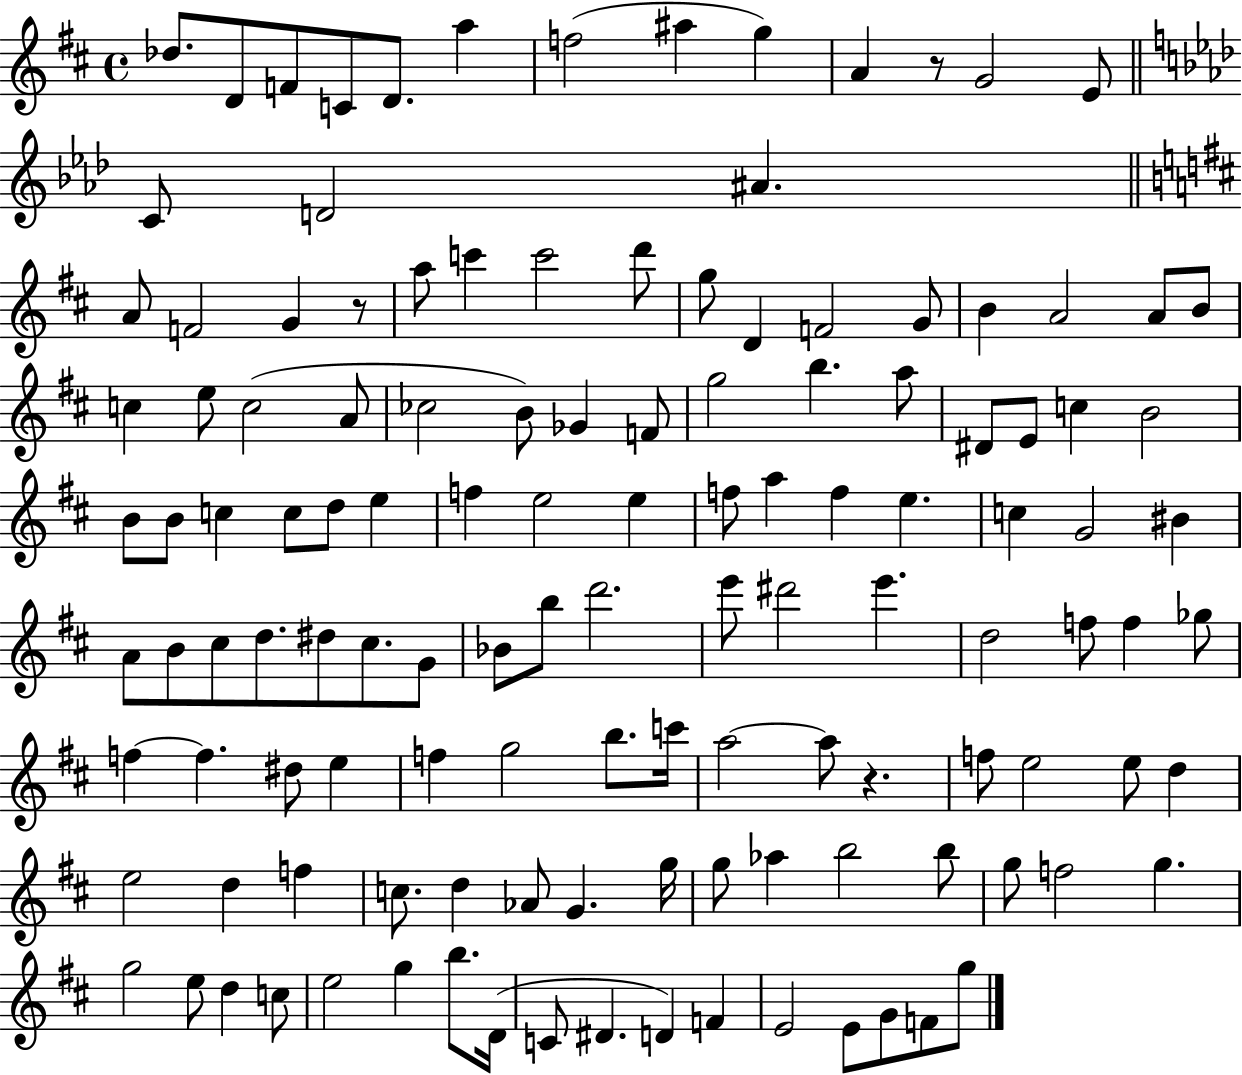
Db5/e. D4/e F4/e C4/e D4/e. A5/q F5/h A#5/q G5/q A4/q R/e G4/h E4/e C4/e D4/h A#4/q. A4/e F4/h G4/q R/e A5/e C6/q C6/h D6/e G5/e D4/q F4/h G4/e B4/q A4/h A4/e B4/e C5/q E5/e C5/h A4/e Cb5/h B4/e Gb4/q F4/e G5/h B5/q. A5/e D#4/e E4/e C5/q B4/h B4/e B4/e C5/q C5/e D5/e E5/q F5/q E5/h E5/q F5/e A5/q F5/q E5/q. C5/q G4/h B#4/q A4/e B4/e C#5/e D5/e. D#5/e C#5/e. G4/e Bb4/e B5/e D6/h. E6/e D#6/h E6/q. D5/h F5/e F5/q Gb5/e F5/q F5/q. D#5/e E5/q F5/q G5/h B5/e. C6/s A5/h A5/e R/q. F5/e E5/h E5/e D5/q E5/h D5/q F5/q C5/e. D5/q Ab4/e G4/q. G5/s G5/e Ab5/q B5/h B5/e G5/e F5/h G5/q. G5/h E5/e D5/q C5/e E5/h G5/q B5/e. D4/s C4/e D#4/q. D4/q F4/q E4/h E4/e G4/e F4/e G5/e